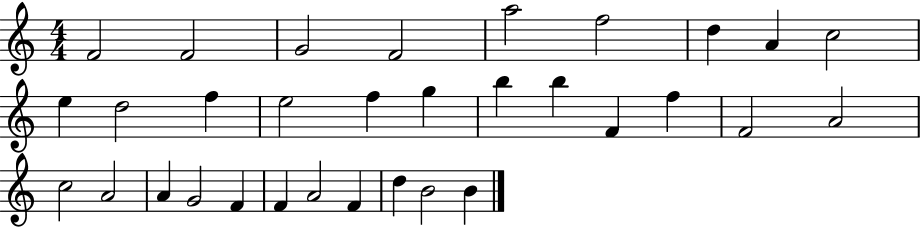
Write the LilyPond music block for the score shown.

{
  \clef treble
  \numericTimeSignature
  \time 4/4
  \key c \major
  f'2 f'2 | g'2 f'2 | a''2 f''2 | d''4 a'4 c''2 | \break e''4 d''2 f''4 | e''2 f''4 g''4 | b''4 b''4 f'4 f''4 | f'2 a'2 | \break c''2 a'2 | a'4 g'2 f'4 | f'4 a'2 f'4 | d''4 b'2 b'4 | \break \bar "|."
}